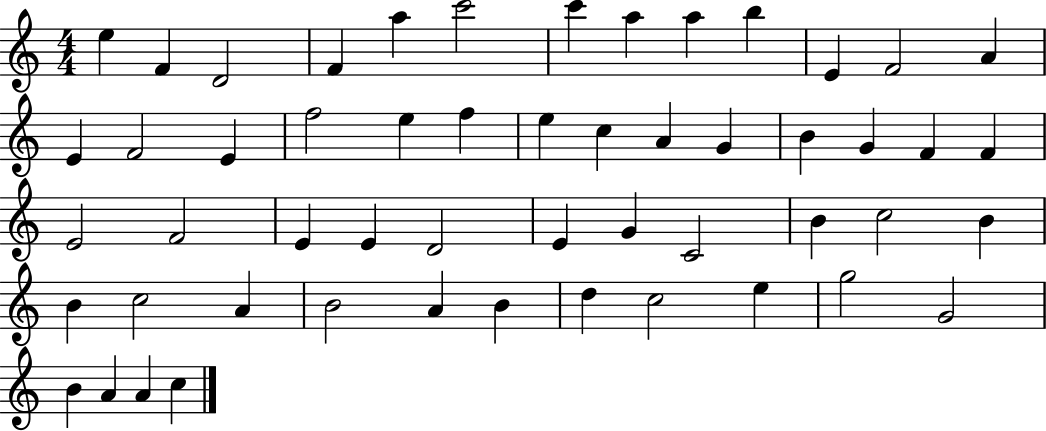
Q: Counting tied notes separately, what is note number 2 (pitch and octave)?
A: F4